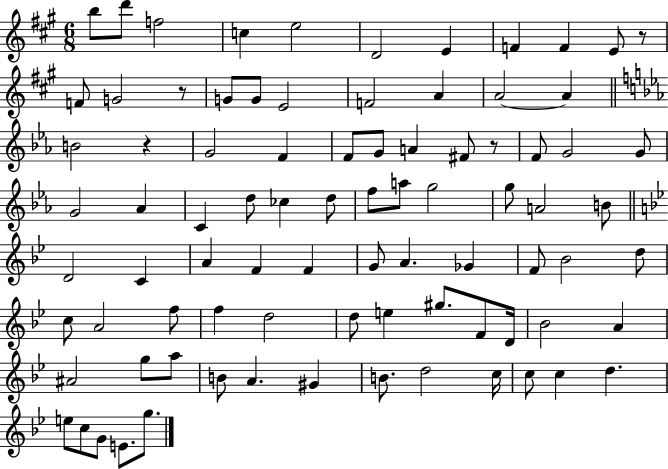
{
  \clef treble
  \numericTimeSignature
  \time 6/8
  \key a \major
  b''8 d'''8 f''2 | c''4 e''2 | d'2 e'4 | f'4 f'4 e'8 r8 | \break f'8 g'2 r8 | g'8 g'8 e'2 | f'2 a'4 | a'2~ a'4 | \break \bar "||" \break \key ees \major b'2 r4 | g'2 f'4 | f'8 g'8 a'4 fis'8 r8 | f'8 g'2 g'8 | \break g'2 aes'4 | c'4 d''8 ces''4 d''8 | f''8 a''8 g''2 | g''8 a'2 b'8 | \break \bar "||" \break \key g \minor d'2 c'4 | a'4 f'4 f'4 | g'8 a'4. ges'4 | f'8 bes'2 d''8 | \break c''8 a'2 f''8 | f''4 d''2 | d''8 e''4 gis''8. f'8 d'16 | bes'2 a'4 | \break ais'2 g''8 a''8 | b'8 a'4. gis'4 | b'8. d''2 c''16 | c''8 c''4 d''4. | \break e''8 c''8 g'8 e'8. g''8. | \bar "|."
}